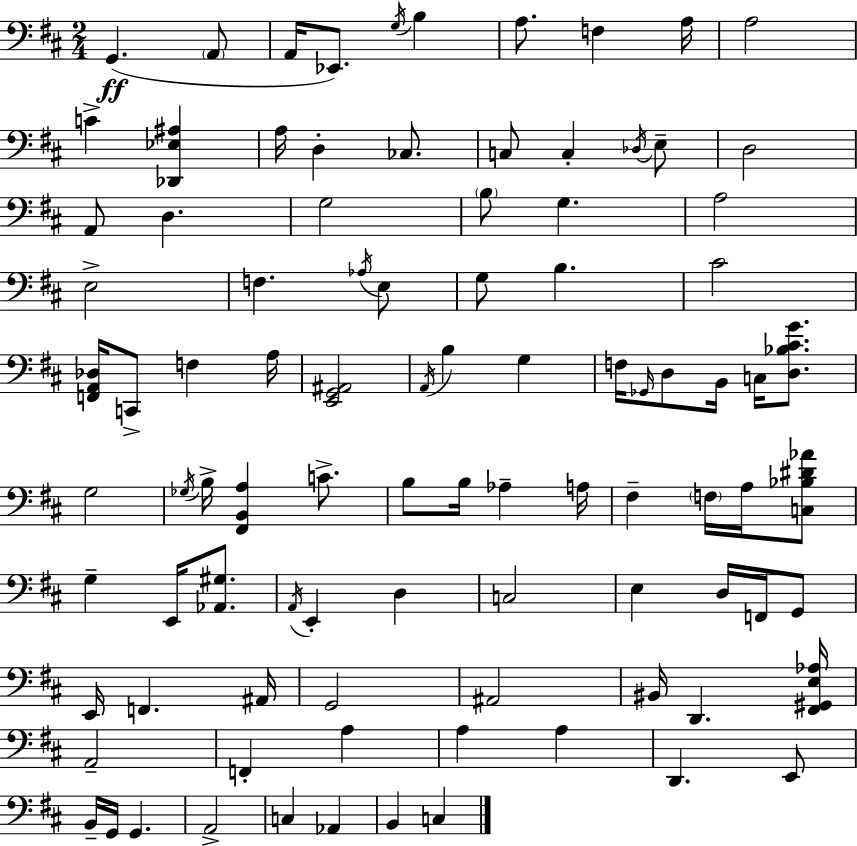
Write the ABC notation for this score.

X:1
T:
M:2/4
L:1/8
K:D clef=bass
(!ff!G,,3 A,, | A,,/2 _E,,3/2) {/G,/2} B,2 | A,3/2 =F,2 A,/2 | A,4 |
!accent!=C2 [_D,,_E,^A,]2 | A,/2 .D,2 _C,3/2 | =C, .=C,2 {/_D,/2} !tenuto!E, | D,4 |
A,, D,3 | G,4 | B, G,3 | A,4 |
!accent!E,4 | =F,3 {/_A,/2} E, | G, B,3 | C4 |
[=F,,A,,_D,]/2 !accent!=C,, =F,2 A,/2 | [E,,G,,^A,,]4 | {/A,,/2} B,2 G,2 | =F,/2 {_G,,/2} D, B,,/2 =C,/2 [D,_B,^C=G]3/2 |
G,4 | {/_G,/2} !accent!B,/2 [F,,B,,A,]2 !accent!=C3/2 | B, B,/2 !tenuto!_A,2 =A,/2 | !tenuto!F,2 =F,/2 A,/2 [=C,_B,^D_A] |
!tenuto!G,2 E,,/2 [_A,,^G,]3/2 | {/A,,/2} .E,,2 D,2 | =C,4 | E,2 D,/2 =F,,/2 G,, |
E,,/2 =F,,3 ^A,,/2 | G,,4 | ^A,,4 | ^B,,/2 D,,3 [F,,^G,,E,_A,]/2 |
!tenuto!A,,4 | .=F,,2 A,2 | A,2 A,2 | D,,3 E,, |
!tenuto!B,,/2 G,,/2 G,,3 | !accent!A,,4 | =C,2 _A,,2 | B,,2 =C,2 |]